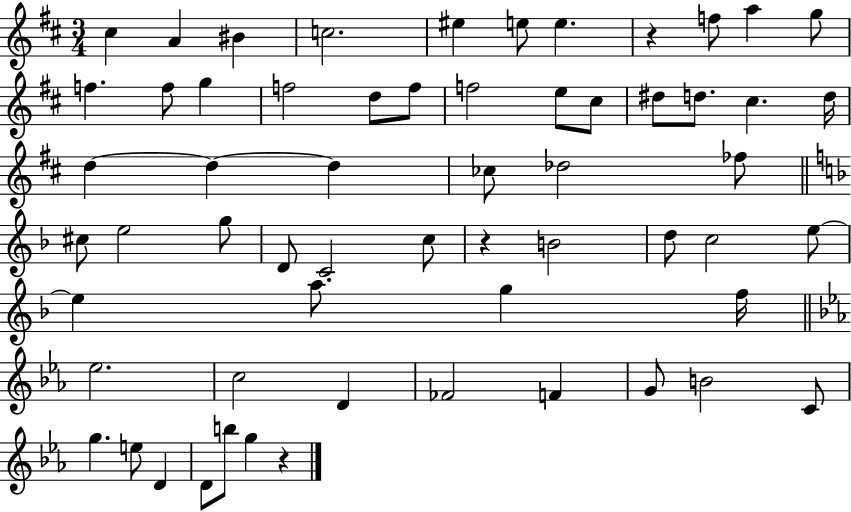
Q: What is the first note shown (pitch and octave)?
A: C#5